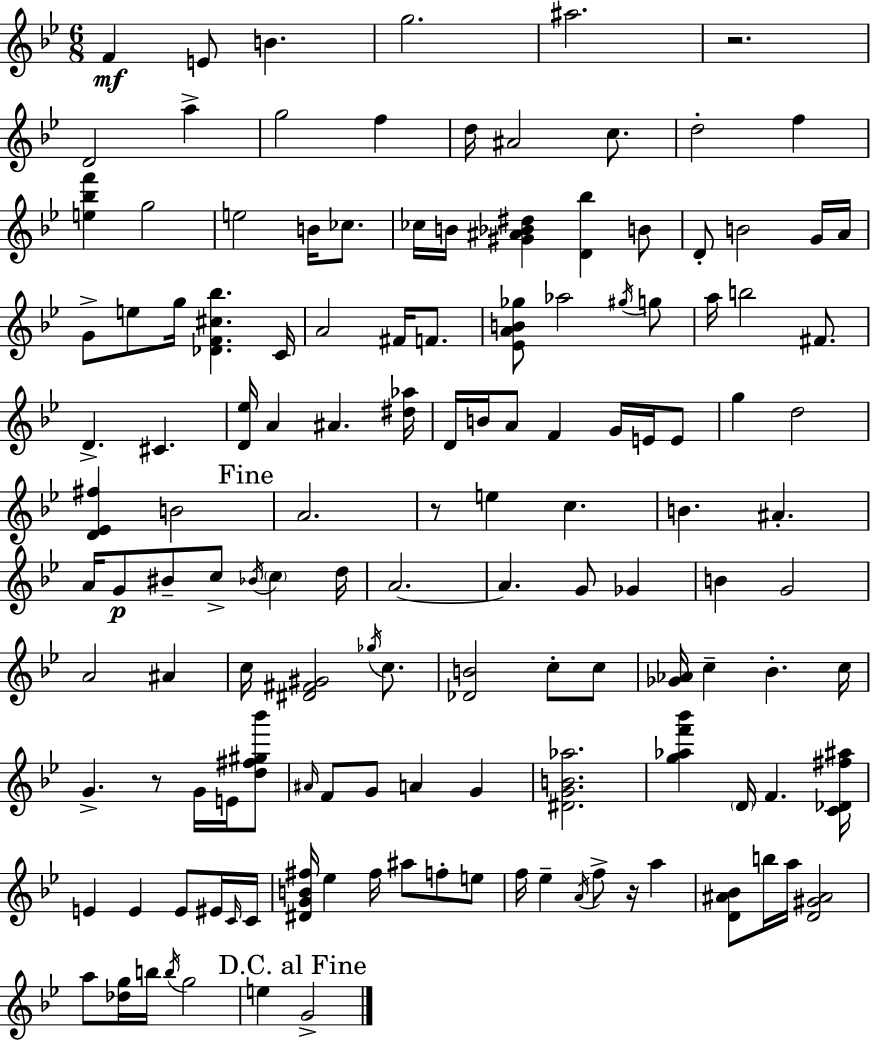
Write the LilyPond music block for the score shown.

{
  \clef treble
  \numericTimeSignature
  \time 6/8
  \key bes \major
  f'4\mf e'8 b'4. | g''2. | ais''2. | r2. | \break d'2 a''4-> | g''2 f''4 | d''16 ais'2 c''8. | d''2-. f''4 | \break <e'' bes'' f'''>4 g''2 | e''2 b'16 ces''8. | ces''16 b'16 <gis' ais' bes' dis''>4 <d' bes''>4 b'8 | d'8-. b'2 g'16 a'16 | \break g'8-> e''8 g''16 <des' f' cis'' bes''>4. c'16 | a'2 fis'16 f'8. | <ees' a' b' ges''>8 aes''2 \acciaccatura { gis''16 } g''8 | a''16 b''2 fis'8. | \break d'4.-> cis'4. | <d' ees''>16 a'4 ais'4. <dis'' aes''>16 | d'16 b'16 a'8 f'4 g'16 e'16 e'8 | g''4 d''2 | \break <d' ees' fis''>4 b'2 | \once \override Score.RehearsalMark.break-visibility = #begin-of-line-invisible \once \override Score.RehearsalMark.self-alignment-X = #RIGHT \mark "Fine" a'2. | r8 e''4 c''4. | b'4. ais'4.-. | \break a'16 g'8\p bis'8-- c''8-> \acciaccatura { bes'16 } \parenthesize c''4 d''16 | a'2.~ | a'4. g'8 ges'4 | b'4 g'2 | \break a'2 ais'4 | c''16 <dis' fis' gis'>2 \acciaccatura { ges''16 } c''8. | <des' b'>2 c''8-. c''8 | <ges' aes'>16 c''4-- bes'4.-. c''16 | \break g'4.-> r8 g'16 e'16 <d'' fis'' gis'' bes'''>8 | \grace { ais'16 } f'8 g'8 a'4 g'4 | <dis' g' b' aes''>2. | <g'' aes'' f''' bes'''>4 \parenthesize d'16 f'4. <c' des' fis'' ais''>16 | \break e'4 e'4 e'8 eis'16 \grace { c'16 } c'16 | <dis' g' b' fis''>16 ees''4 fis''16 ais''8 f''8-. e''8 | f''16 ees''4-- \acciaccatura { a'16 } f''8-> r16 a''4 | <d' ais' bes'>8 b''16 a''16 <d' gis' ais'>2 | \break a''8 <des'' g''>16 b''16 \acciaccatura { b''16 } g''2 | e''4 g'2-> | \once \override Score.RehearsalMark.break-visibility = #begin-of-line-invisible \once \override Score.RehearsalMark.self-alignment-X = #RIGHT \mark "D.C. al Fine" \bar "|."
}